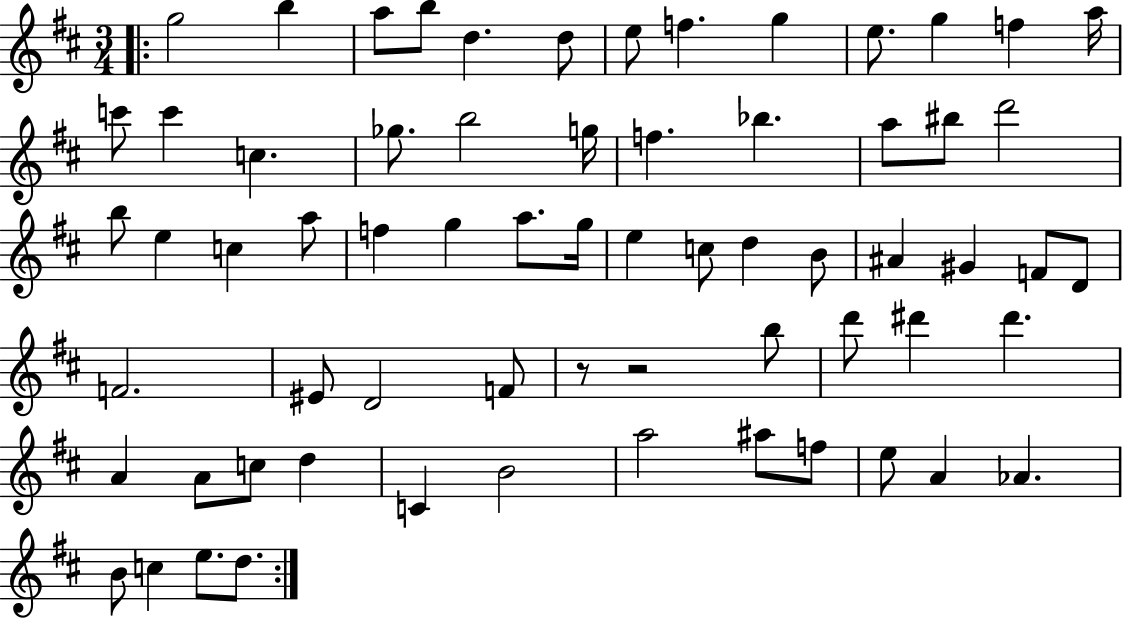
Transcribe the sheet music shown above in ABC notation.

X:1
T:
M:3/4
L:1/8
K:D
|: g4 b2 | a b d3 d | e =f3 g2 | e3/2 g2 =f2 a/2 |
=c' =c'2 =c3 | _g3/2 b4 =g/2 | =f3 _b3 | a ^b d'4 |
b e2 =c2 a | =f2 g2 a3/2 g/2 | e2 =c d2 B | ^A2 ^G2 =F D |
=F6 | ^E D4 =F | z z4 b | d' ^d'2 ^d'3 |
A2 A =c d2 | =C2 B4 | a4 ^a =f | e A2 _A3 |
B =c2 e3/2 d3/2 :|